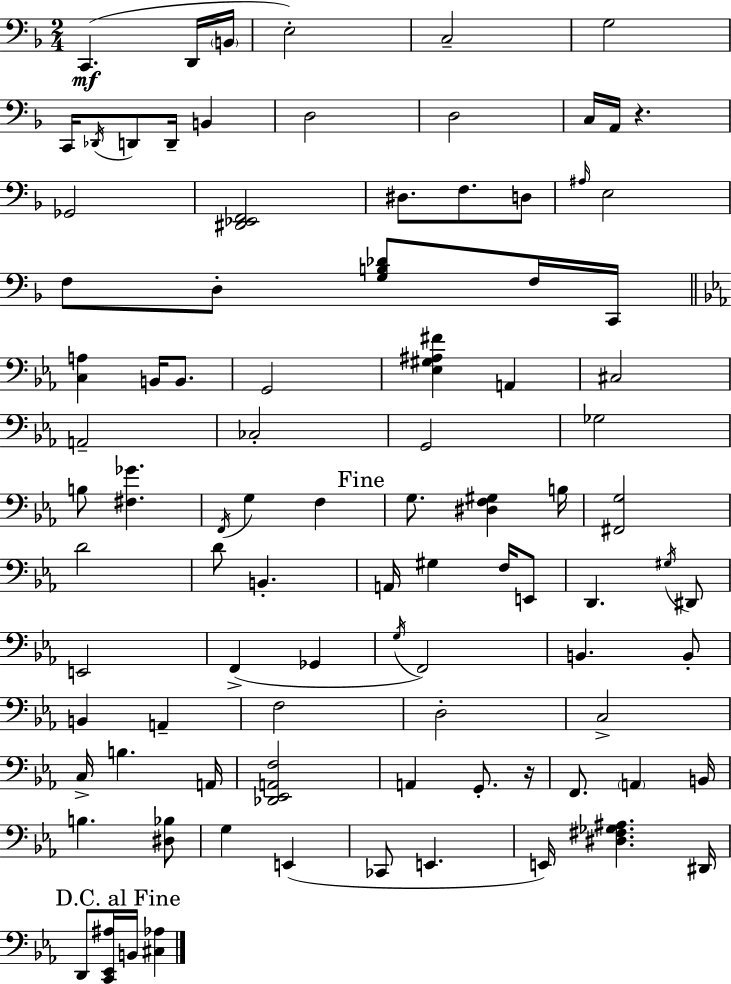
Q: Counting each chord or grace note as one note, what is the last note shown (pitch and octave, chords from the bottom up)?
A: [C#3,Ab3]